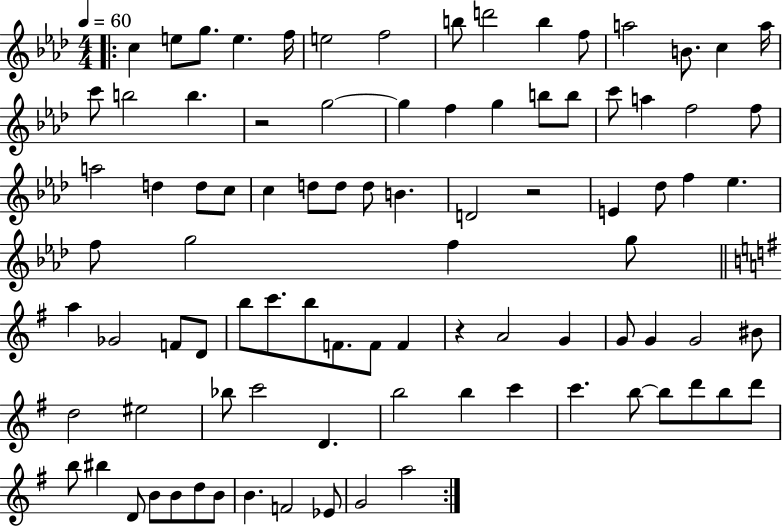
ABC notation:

X:1
T:
M:4/4
L:1/8
Q:1/4=60
K:Ab
|: c2 =e g3/2 =e3 f/2 | =e4 f4 | =b =d'4 =b2 f | =a4 =B3/2 c2 =a/2 |
c' =b4 =b3 | z4 g4- | g2 f2 g2 =b =b | c' =a2 f4 f |
=a4 =d2 =d c | c2 =d =d =d =B3 | =D4 z4 | =E2 d f2 _e3 |
f g4 f2 g ||
K:G
a2 _G4 =F D | b c'3/2 b =F3/2 =F =F2 | z2 A4 G2 | G G2 G4 ^B |
d4 ^e4 | _b c'4 D3 | b4 b2 c'2 | c'3 b- b d' b d' |
b ^b2 D =B =B d =B | B3 =F4 _E | G4 a4 :|